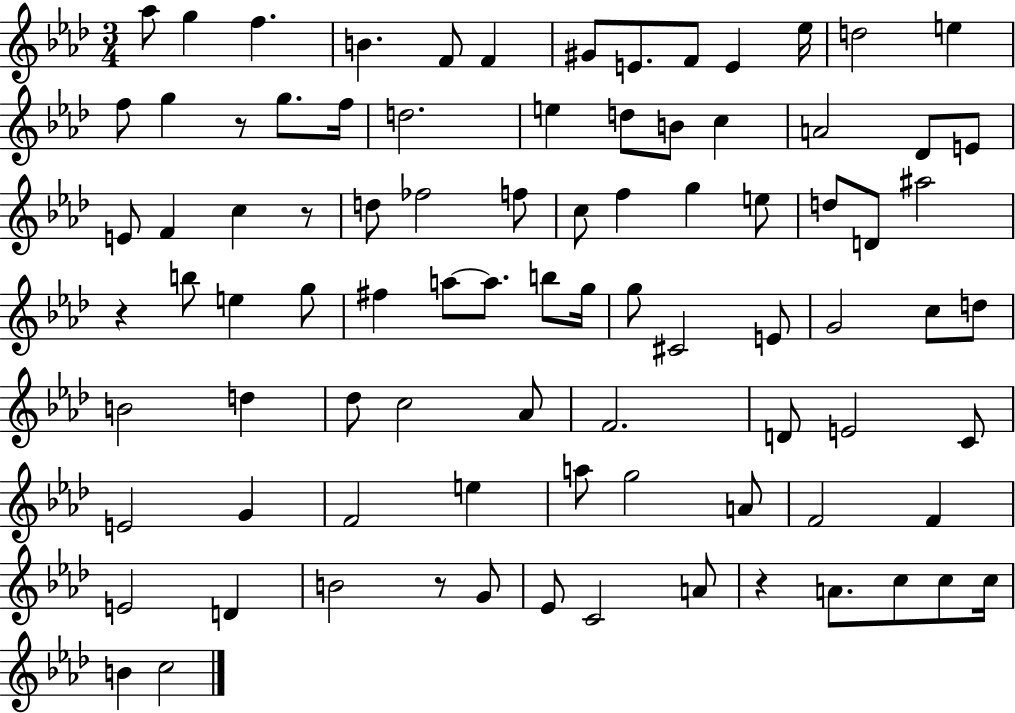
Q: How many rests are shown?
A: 5